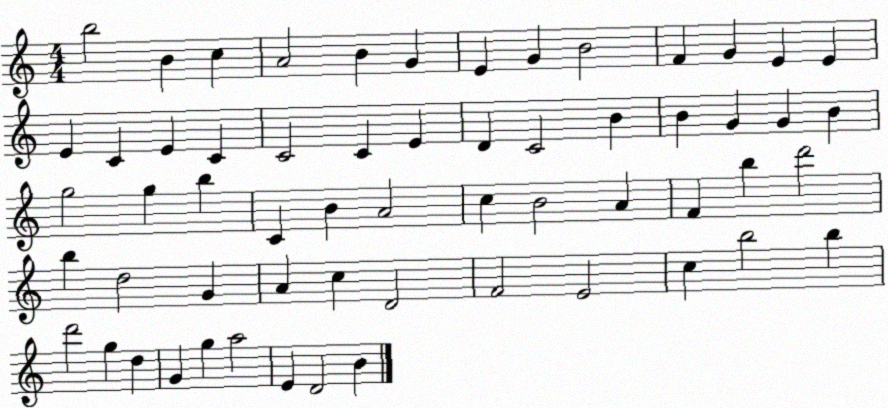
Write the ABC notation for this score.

X:1
T:
M:4/4
L:1/8
K:C
b4 B2 c2 | A4 B2 G2 | E2 G2 B4 | F2 G2 E2 E2 |
E2 C2 E2 C2 | C4 C2 E2 | D2 C4 B2 | B2 G2 G2 B2 |
g4 g2 b2 | C2 B2 A4 | c2 B4 A2 | F2 b2 d'4 |
b2 d4 G2 | A2 c2 D4 | F4 E4 | c2 b4 b2 |
d'4 g2 d2 | G2 g2 a4 | E2 D4 B2 |]